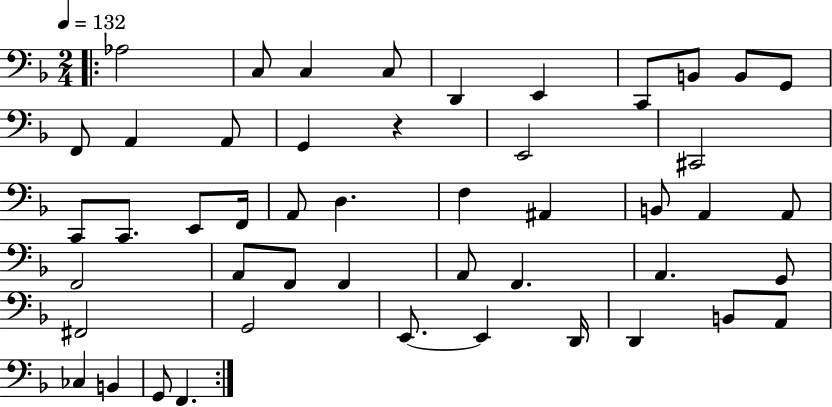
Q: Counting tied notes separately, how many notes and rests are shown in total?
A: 48